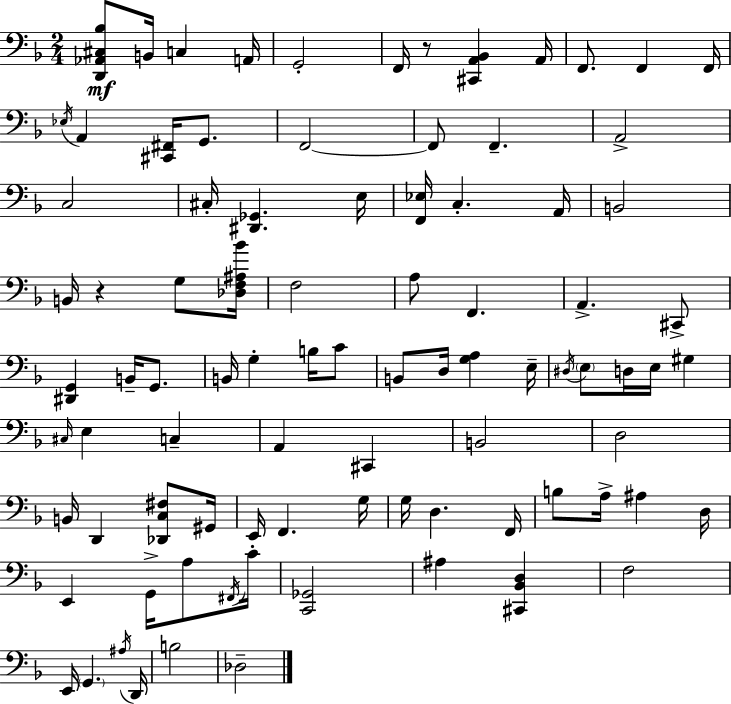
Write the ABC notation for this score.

X:1
T:
M:2/4
L:1/8
K:F clef=bass
!mf![D,,_A,,^C,B,] =B,,/2 =C,2 =A,,/2 | .G,,4 | F,,/2 z [^C,,A,,B,,]2 A,,/2 | F,,3/2 F,,2 F,,/2 |
{/_E,/2} A,,2 [^C,,^F,,]/2 G,,3/2 | F,,4- | F,, !tenuto!F,,3 | !accent!A,,4 |
C,4 | .^C,/2 [^D,,_G,,]3 E,/2 | [F,,_E,]/2 .C,3 A,,/2 | =B,,4 |
=B,,/2 z2 G, [_D,F,^A,_B]/2 | F,4 | A, F,,3 | !accent!A,,3 !accent!^C,, |
[^D,,G,,]2 !tenuto!=B,,/2 G,,3/2 | =B,,/2 .G,2 =B,/2 C | =B,, D,/2 [G,A,]2 !tenuto!E,/2 | {/^D,/2} E, =D,/2 E,/2 ^G,2 |
{^C,/2} E,2 !tenuto!=C,2 | A,,2 ^C,,2 | =B,,4 | D,4 |
=B,,/2 D,,2 [_D,,C,^F,] ^G,,/2 | E,,/2 F,,3 G,/2 | G,/2 D,3 F,,/2 | =B, !accent!A,/2 ^A,2 D,/2 |
E,,2 !accent!G,,/2 A, {/^F,,/2} .C/2 | [C,,_G,,]4 | ^A,2 [^C,,B,,D,]2 | F,4 |
E,,/2 G,,3 {/^A,/2} D,,/2 | =B,4 | !tenuto!_D,4 |]